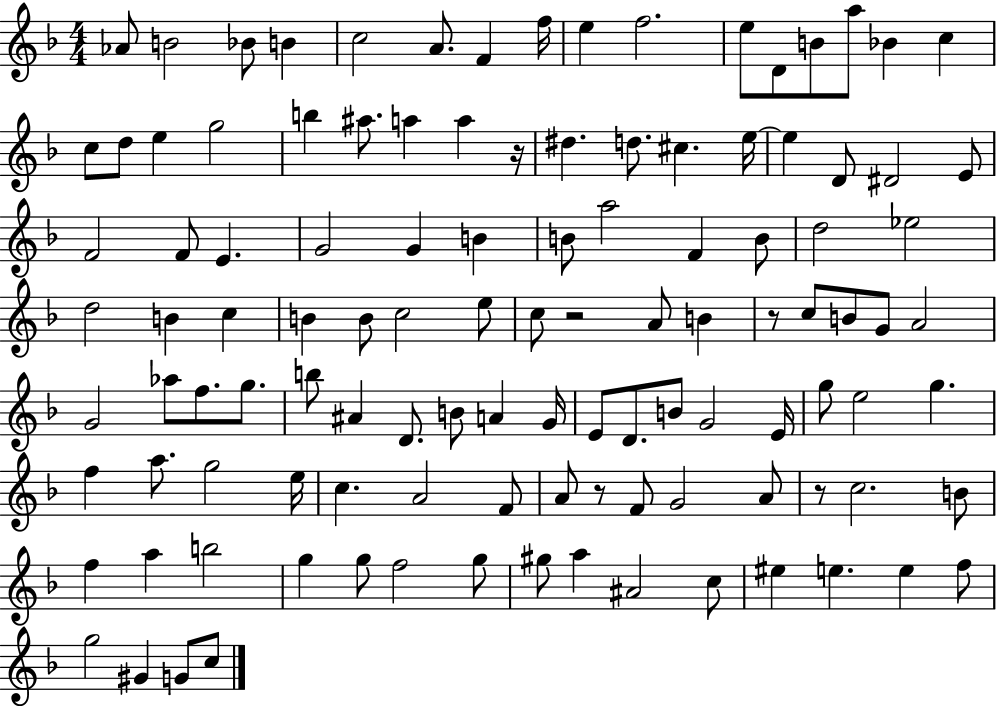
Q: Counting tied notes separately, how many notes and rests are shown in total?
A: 113